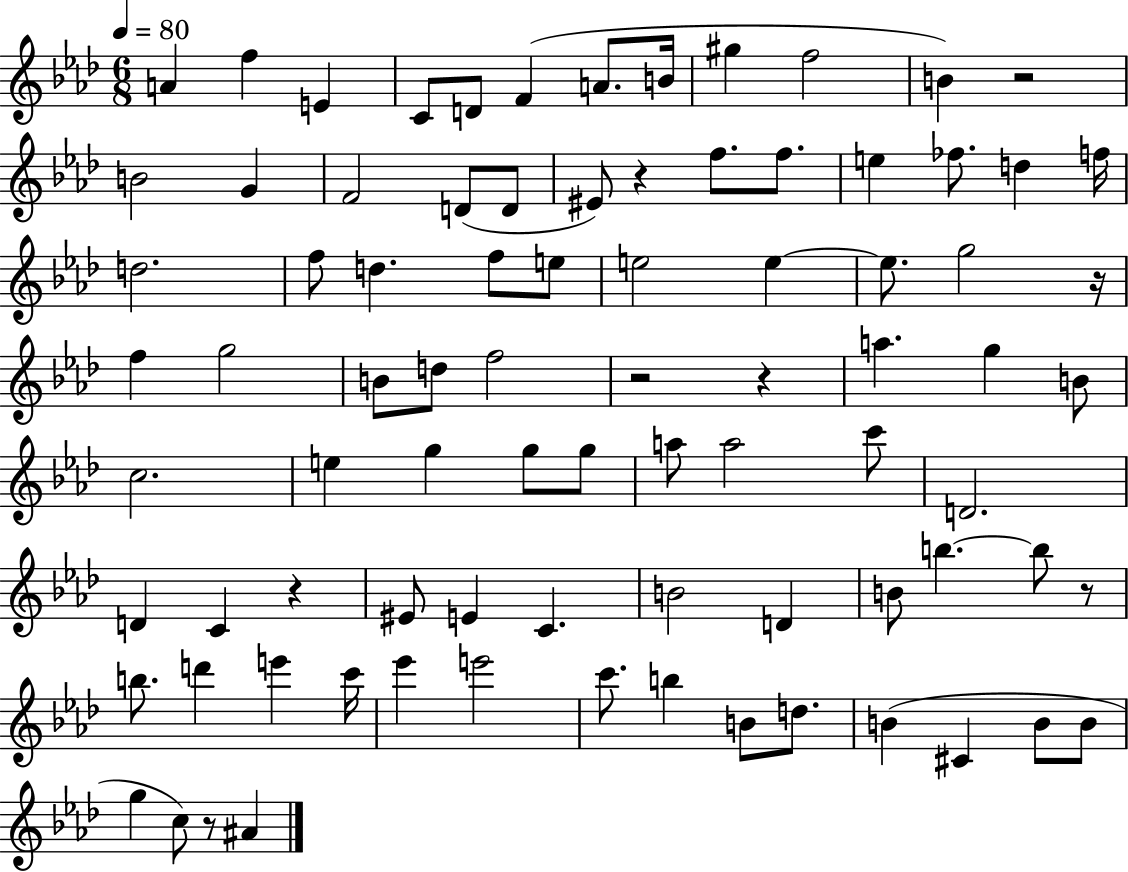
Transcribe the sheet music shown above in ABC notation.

X:1
T:
M:6/8
L:1/8
Q:1/4=80
K:Ab
=A2 f2 =E2 | C =D (F2 =A3/2 =B/2 | ^g2 f4 | =B2) z4 |
=B4 G2 | F4 (=D =D | ^E) z2 f3/2 f3/2 | =e2 _f3/2 =d2 =f/2 |
=d6 | f =d3 f =e | =e4 =e2- | =e3/2 g4 z/2 |
f2 g4 | =B =d f4 | z4 z2 | =a3 g2 =B |
c6 | =e2 g2 g g | =a =a4 c' | =D6 |
=D2 C2 z2 | ^E =E2 C3 | =B4 =D2 | =B =b3- =b z |
=b3/2 =d'2 =e'2 c'/2 | e'2 =e'4 | c'3/2 =b2 =B =d3/2 | (=B2 ^C2 =B =B |
g2 c) z ^A2 |]